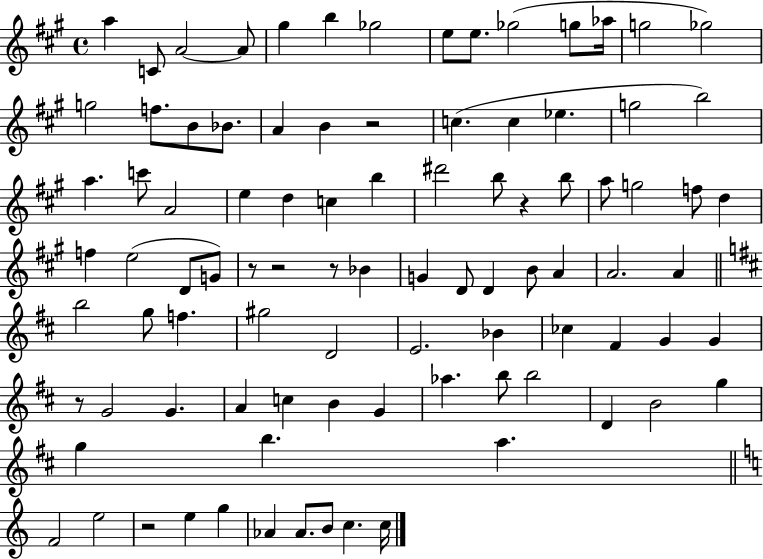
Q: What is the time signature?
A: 4/4